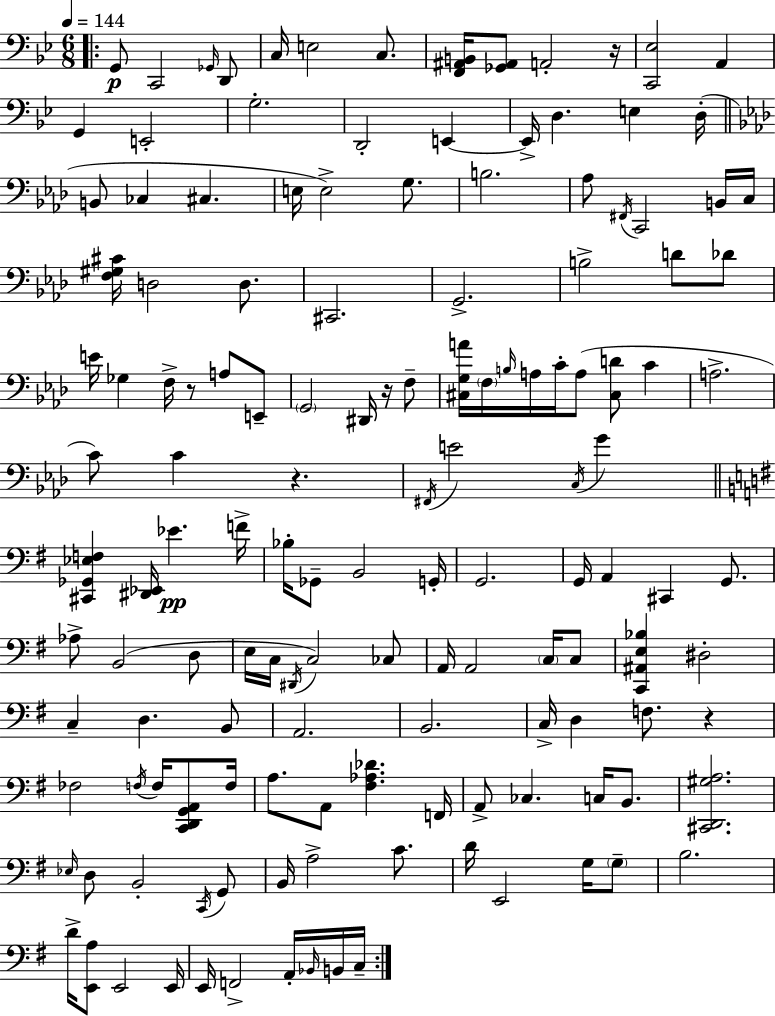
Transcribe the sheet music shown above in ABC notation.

X:1
T:
M:6/8
L:1/8
Q:1/4=144
K:Gm clef=bass
|: !p!G,, C,,4 {_G,,/2} D,, | C,/2 =E,4 C,3/2 | [F,,^A,,=B,,]/2 [_G,,^A,,] .=A,,4 z/2 | [C,,E,]4 A,,2 |
G,,2 .=E,,4 | .G,6 | .D,,4 =E,,2- | !accent!=E,,/2 D,3 =E,2 (.D,/2 ||
K:Ab clef=bass
=B,, _C,2 ^C,3 | =E,/2 !accent!=E,4) G,3/2 | =B,6 | A, {/^F,,/2} C,,4 =B,,/2 C,/2 |
[F,^G,^C]/2 =D,4 =D,3/2 | ^C,,6 | !accent!G,,6 | !accent!=B,4 =D _D |
=E/2 _G,2 !accent!F,/2 z =A, !tenuto!=E,, | G,,4 ^D,,/2 z/2 !tenuto!F, | [^C,G,=A]/2 F,/2 {=B,/2} =A,/2 .=C/2 (=A, [^C,=D] =C2 | !accent!=A,6 |
C) C2 z3 | {/^F,,/2} =E4 {/C,/2} G2 ||
K:G clef=bass
[^C,,_G,,_E,=F,]2 [^D,,_E,,]/2 !pp!_E3 !accent!=F/2 | ._B,/2 !tenuto!_G,, =B,,4 .=G,,/2 | G,,6 | G,,/2 A,,2 ^C,,2 G,,3/2 |
!accent!_A, (B,,4 D, | E,/2 C,/2 {/^D,,/2} C,4) _C, | A,,/2 A,,4 C,/2 C, | [C,,^A,,E,_B,]2 .^D,4 |
!tenuto!C,2 D,3 B,, | A,,6 | B,,6 | !accent!C,/2 D,2 =F,3/2 z2 |
_F,4 {/=F,/2} =F,/2 [C,,D,,G,,A,,] =F,/2 | A,3/2 A,, [F,_A,_D]3 =F,,/2 | !accent!A,, _C,3 =C,/2 B,,3/2 | [^C,,D,,^G,A,]6 |
{_E,/2} D, .B,,4 {/C,,/2} G,, | B,,/2 !accent!A,4 C3/2 | D/2 E,,4 G,/2 !tenuto!G, | B,6 |
!accent!D/2 [E,,A,] E,,4 E,,/2 | E,,/2 !accent!=F,,4 .A,,/2 {_B,,/2} =B,,/2 !tenuto!C,/2 :|